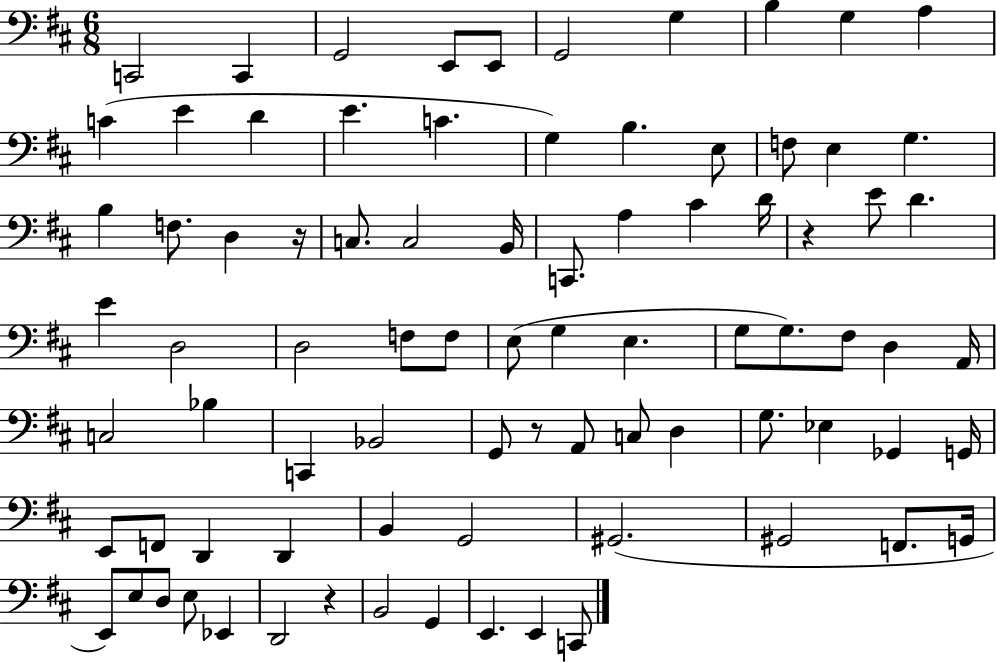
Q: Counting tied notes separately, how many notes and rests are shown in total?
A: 83